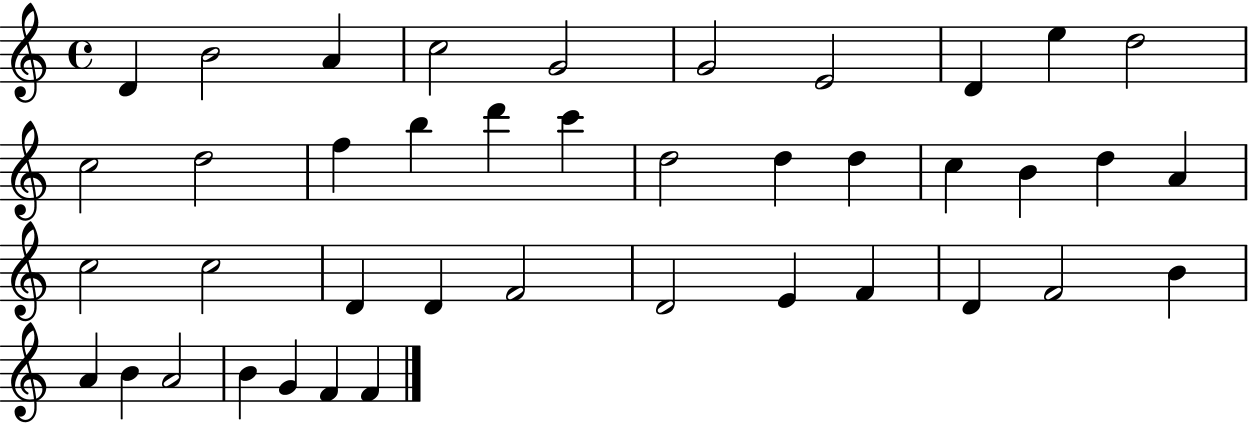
X:1
T:
M:C
L:1/8
K:C
D2 B4 A2 | c4 G4 | G4 E4 | D2 e2 d4 |
c4 d4 | f2 b2 d'2 c'2 | d4 d2 d2 | c2 B2 d2 A2 |
c4 c4 | D2 D2 F4 | D4 E2 F2 | D2 F4 B2 |
A2 B2 A4 | B2 G2 F2 F2 |]